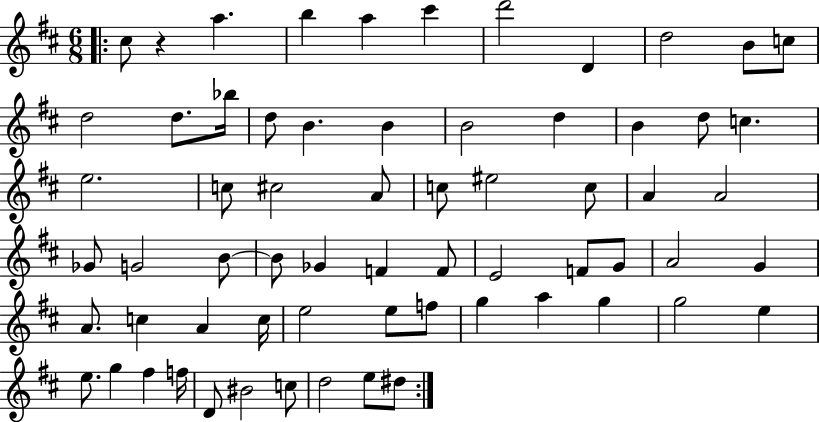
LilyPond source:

{
  \clef treble
  \numericTimeSignature
  \time 6/8
  \key d \major
  \repeat volta 2 { \bar ".|:" cis''8 r4 a''4. | b''4 a''4 cis'''4 | d'''2 d'4 | d''2 b'8 c''8 | \break d''2 d''8. bes''16 | d''8 b'4. b'4 | b'2 d''4 | b'4 d''8 c''4. | \break e''2. | c''8 cis''2 a'8 | c''8 eis''2 c''8 | a'4 a'2 | \break ges'8 g'2 b'8~ | b'8 ges'4 f'4 f'8 | e'2 f'8 g'8 | a'2 g'4 | \break a'8. c''4 a'4 c''16 | e''2 e''8 f''8 | g''4 a''4 g''4 | g''2 e''4 | \break e''8. g''4 fis''4 f''16 | d'8 bis'2 c''8 | d''2 e''8 dis''8 | }
}